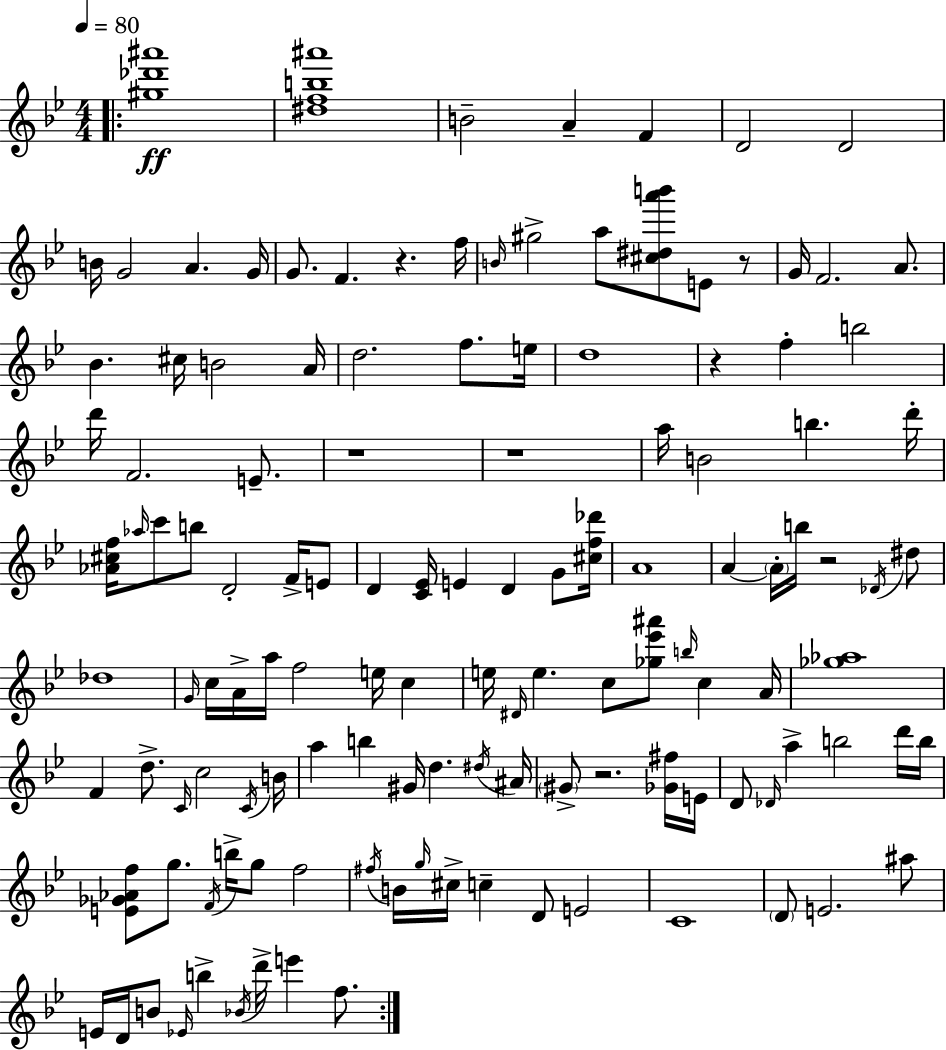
{
  \clef treble
  \numericTimeSignature
  \time 4/4
  \key g \minor
  \tempo 4 = 80
  \repeat volta 2 { \bar ".|:" <gis'' des''' ais'''>1\ff | <dis'' f'' b'' ais'''>1 | b'2-- a'4-- f'4 | d'2 d'2 | \break b'16 g'2 a'4. g'16 | g'8. f'4. r4. f''16 | \grace { b'16 } gis''2-> a''8 <cis'' dis'' a''' b'''>8 e'8 r8 | g'16 f'2. a'8. | \break bes'4. cis''16 b'2 a'16 | d''2. f''8. e''16 | d''1 | r4 f''4-. b''2 | \break d'''16 f'2. e'8.-- | r1 | r1 | a''16 b'2 b''4. d'''16-. | \break <aes' cis'' f''>16 \grace { aes''16 } c'''8 b''8 d'2-. f'16-> e'8 | d'4 <c' ees'>16 e'4 d'4 g'8 <cis'' f'' des'''>16 | a'1 | a'4~ \parenthesize a'16-. b''16 r2 \acciaccatura { des'16 } dis''8 | \break des''1 | \grace { g'16 } c''16 a'16-> a''16 f''2 e''16 c''4 | e''16 \grace { dis'16 } e''4. c''8 <ges'' ees''' ais'''>8 \grace { b''16 } c''4 a'16 | <ges'' aes''>1 | \break f'4 d''8.-> \grace { c'16 } c''2 \acciaccatura { c'16 } b'16 | a''4 b''4 gis'16 d''4. \acciaccatura { dis''16 } ais'16 | \parenthesize gis'8-> r2. <ges' fis''>16 e'16 | d'8 \grace { des'16 } a''4-> b''2 d'''16 b''16 | \break <e' ges' aes' f''>8 g''8. \acciaccatura { f'16 } b''16-> g''8 f''2 | \acciaccatura { fis''16 } b'16 \grace { g''16 } cis''16-> c''4-- d'8 e'2 | c'1 | \parenthesize d'8 e'2. ais''8 | \break e'16 d'16 b'8 \grace { ees'16 } b''4-> \acciaccatura { bes'16 } d'''16-> e'''4 f''8. | }
}